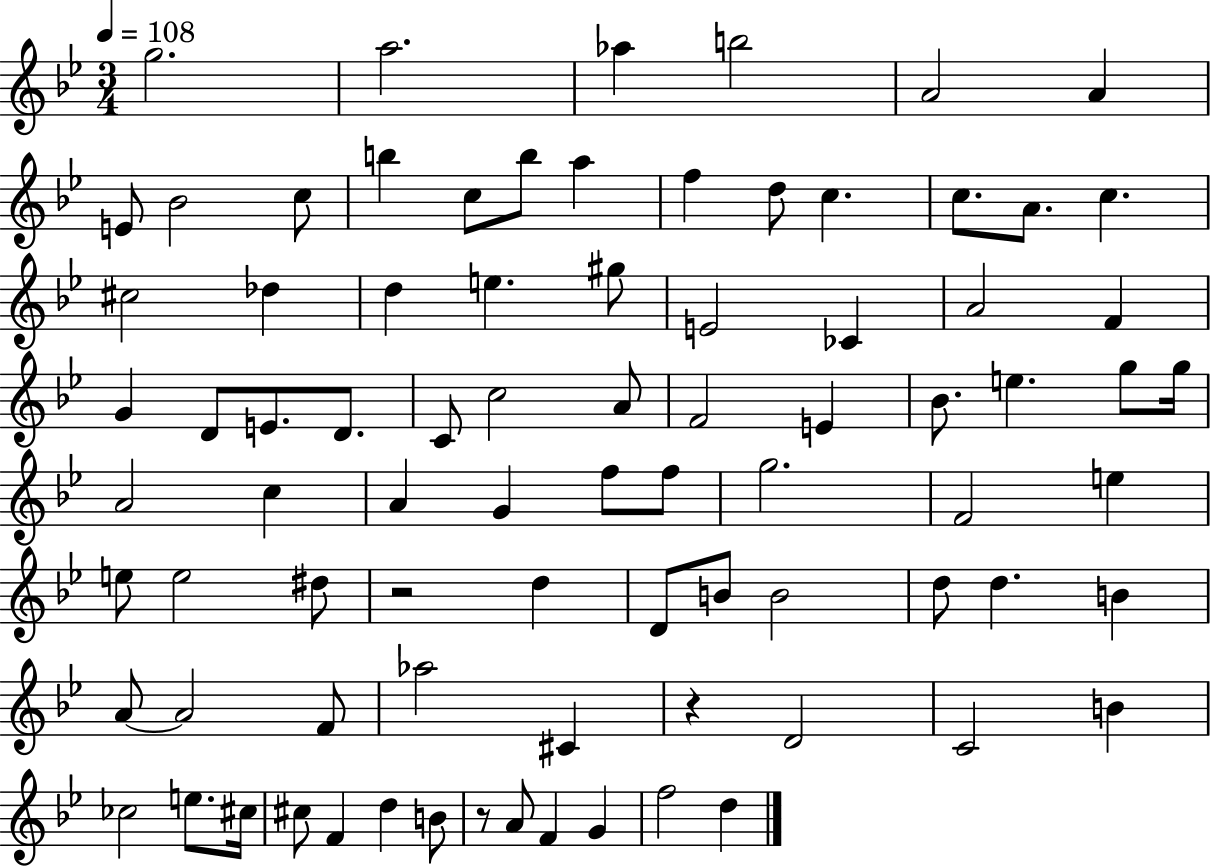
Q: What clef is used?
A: treble